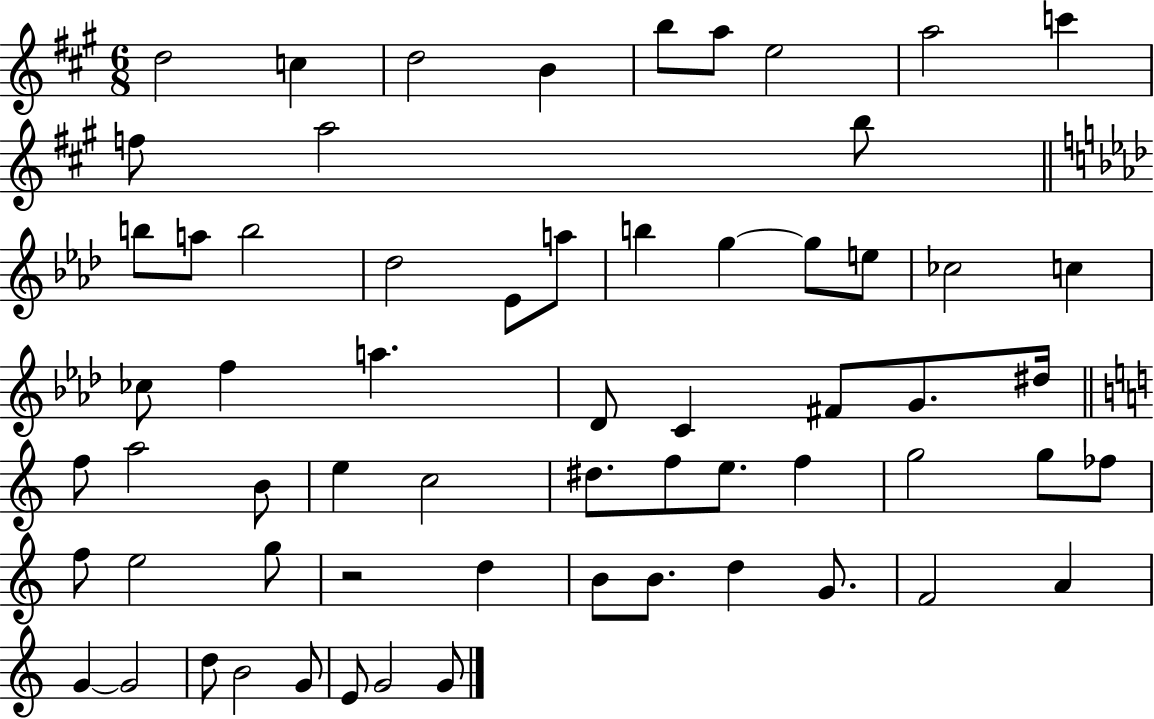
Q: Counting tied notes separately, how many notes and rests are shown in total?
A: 63